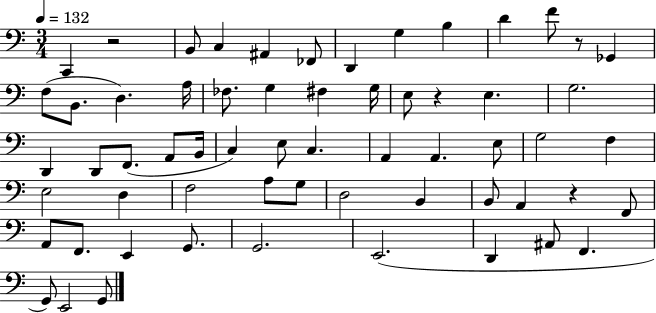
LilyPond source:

{
  \clef bass
  \numericTimeSignature
  \time 3/4
  \key c \major
  \tempo 4 = 132
  c,4 r2 | b,8 c4 ais,4 fes,8 | d,4 g4 b4 | d'4 f'8 r8 ges,4 | \break f8( b,8. d4.) a16 | fes8. g4 fis4 g16 | e8 r4 e4. | g2. | \break d,4 d,8 f,8.( a,8 b,16 | c4) e8 c4. | a,4 a,4. e8 | g2 f4 | \break e2 d4 | f2 a8 g8 | d2 b,4 | b,8 a,4 r4 f,8 | \break a,8 f,8. e,4 g,8. | g,2. | e,2.( | d,4 ais,8 f,4. | \break g,8) e,2 g,8 | \bar "|."
}